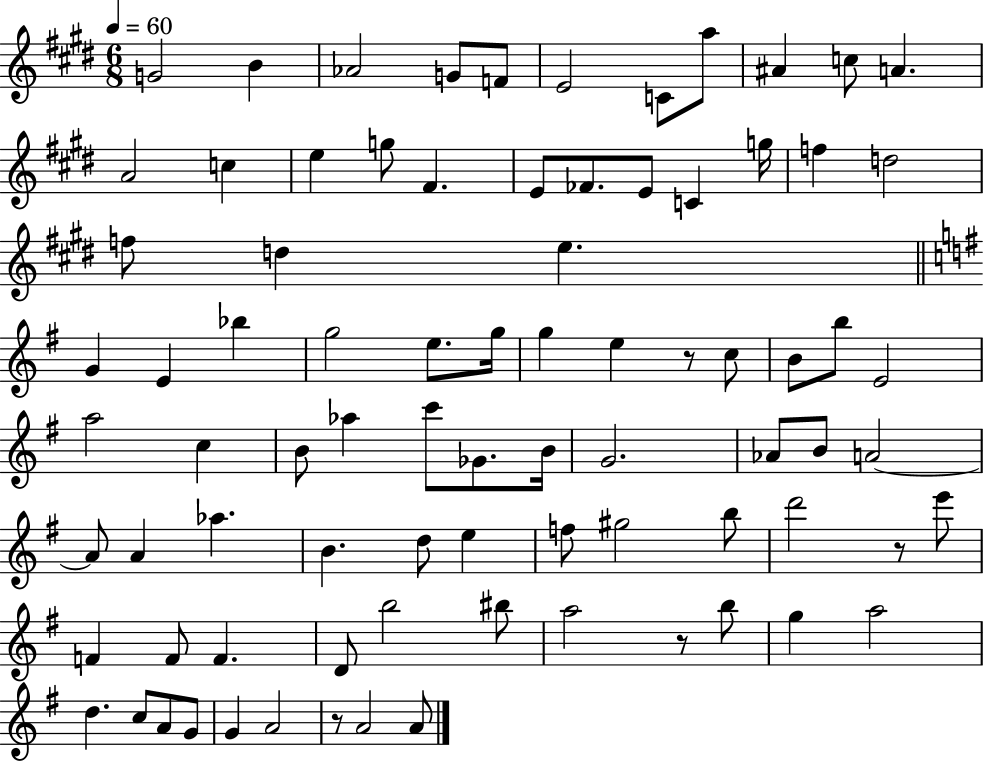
{
  \clef treble
  \numericTimeSignature
  \time 6/8
  \key e \major
  \tempo 4 = 60
  g'2 b'4 | aes'2 g'8 f'8 | e'2 c'8 a''8 | ais'4 c''8 a'4. | \break a'2 c''4 | e''4 g''8 fis'4. | e'8 fes'8. e'8 c'4 g''16 | f''4 d''2 | \break f''8 d''4 e''4. | \bar "||" \break \key e \minor g'4 e'4 bes''4 | g''2 e''8. g''16 | g''4 e''4 r8 c''8 | b'8 b''8 e'2 | \break a''2 c''4 | b'8 aes''4 c'''8 ges'8. b'16 | g'2. | aes'8 b'8 a'2~ | \break a'8 a'4 aes''4. | b'4. d''8 e''4 | f''8 gis''2 b''8 | d'''2 r8 e'''8 | \break f'4 f'8 f'4. | d'8 b''2 bis''8 | a''2 r8 b''8 | g''4 a''2 | \break d''4. c''8 a'8 g'8 | g'4 a'2 | r8 a'2 a'8 | \bar "|."
}